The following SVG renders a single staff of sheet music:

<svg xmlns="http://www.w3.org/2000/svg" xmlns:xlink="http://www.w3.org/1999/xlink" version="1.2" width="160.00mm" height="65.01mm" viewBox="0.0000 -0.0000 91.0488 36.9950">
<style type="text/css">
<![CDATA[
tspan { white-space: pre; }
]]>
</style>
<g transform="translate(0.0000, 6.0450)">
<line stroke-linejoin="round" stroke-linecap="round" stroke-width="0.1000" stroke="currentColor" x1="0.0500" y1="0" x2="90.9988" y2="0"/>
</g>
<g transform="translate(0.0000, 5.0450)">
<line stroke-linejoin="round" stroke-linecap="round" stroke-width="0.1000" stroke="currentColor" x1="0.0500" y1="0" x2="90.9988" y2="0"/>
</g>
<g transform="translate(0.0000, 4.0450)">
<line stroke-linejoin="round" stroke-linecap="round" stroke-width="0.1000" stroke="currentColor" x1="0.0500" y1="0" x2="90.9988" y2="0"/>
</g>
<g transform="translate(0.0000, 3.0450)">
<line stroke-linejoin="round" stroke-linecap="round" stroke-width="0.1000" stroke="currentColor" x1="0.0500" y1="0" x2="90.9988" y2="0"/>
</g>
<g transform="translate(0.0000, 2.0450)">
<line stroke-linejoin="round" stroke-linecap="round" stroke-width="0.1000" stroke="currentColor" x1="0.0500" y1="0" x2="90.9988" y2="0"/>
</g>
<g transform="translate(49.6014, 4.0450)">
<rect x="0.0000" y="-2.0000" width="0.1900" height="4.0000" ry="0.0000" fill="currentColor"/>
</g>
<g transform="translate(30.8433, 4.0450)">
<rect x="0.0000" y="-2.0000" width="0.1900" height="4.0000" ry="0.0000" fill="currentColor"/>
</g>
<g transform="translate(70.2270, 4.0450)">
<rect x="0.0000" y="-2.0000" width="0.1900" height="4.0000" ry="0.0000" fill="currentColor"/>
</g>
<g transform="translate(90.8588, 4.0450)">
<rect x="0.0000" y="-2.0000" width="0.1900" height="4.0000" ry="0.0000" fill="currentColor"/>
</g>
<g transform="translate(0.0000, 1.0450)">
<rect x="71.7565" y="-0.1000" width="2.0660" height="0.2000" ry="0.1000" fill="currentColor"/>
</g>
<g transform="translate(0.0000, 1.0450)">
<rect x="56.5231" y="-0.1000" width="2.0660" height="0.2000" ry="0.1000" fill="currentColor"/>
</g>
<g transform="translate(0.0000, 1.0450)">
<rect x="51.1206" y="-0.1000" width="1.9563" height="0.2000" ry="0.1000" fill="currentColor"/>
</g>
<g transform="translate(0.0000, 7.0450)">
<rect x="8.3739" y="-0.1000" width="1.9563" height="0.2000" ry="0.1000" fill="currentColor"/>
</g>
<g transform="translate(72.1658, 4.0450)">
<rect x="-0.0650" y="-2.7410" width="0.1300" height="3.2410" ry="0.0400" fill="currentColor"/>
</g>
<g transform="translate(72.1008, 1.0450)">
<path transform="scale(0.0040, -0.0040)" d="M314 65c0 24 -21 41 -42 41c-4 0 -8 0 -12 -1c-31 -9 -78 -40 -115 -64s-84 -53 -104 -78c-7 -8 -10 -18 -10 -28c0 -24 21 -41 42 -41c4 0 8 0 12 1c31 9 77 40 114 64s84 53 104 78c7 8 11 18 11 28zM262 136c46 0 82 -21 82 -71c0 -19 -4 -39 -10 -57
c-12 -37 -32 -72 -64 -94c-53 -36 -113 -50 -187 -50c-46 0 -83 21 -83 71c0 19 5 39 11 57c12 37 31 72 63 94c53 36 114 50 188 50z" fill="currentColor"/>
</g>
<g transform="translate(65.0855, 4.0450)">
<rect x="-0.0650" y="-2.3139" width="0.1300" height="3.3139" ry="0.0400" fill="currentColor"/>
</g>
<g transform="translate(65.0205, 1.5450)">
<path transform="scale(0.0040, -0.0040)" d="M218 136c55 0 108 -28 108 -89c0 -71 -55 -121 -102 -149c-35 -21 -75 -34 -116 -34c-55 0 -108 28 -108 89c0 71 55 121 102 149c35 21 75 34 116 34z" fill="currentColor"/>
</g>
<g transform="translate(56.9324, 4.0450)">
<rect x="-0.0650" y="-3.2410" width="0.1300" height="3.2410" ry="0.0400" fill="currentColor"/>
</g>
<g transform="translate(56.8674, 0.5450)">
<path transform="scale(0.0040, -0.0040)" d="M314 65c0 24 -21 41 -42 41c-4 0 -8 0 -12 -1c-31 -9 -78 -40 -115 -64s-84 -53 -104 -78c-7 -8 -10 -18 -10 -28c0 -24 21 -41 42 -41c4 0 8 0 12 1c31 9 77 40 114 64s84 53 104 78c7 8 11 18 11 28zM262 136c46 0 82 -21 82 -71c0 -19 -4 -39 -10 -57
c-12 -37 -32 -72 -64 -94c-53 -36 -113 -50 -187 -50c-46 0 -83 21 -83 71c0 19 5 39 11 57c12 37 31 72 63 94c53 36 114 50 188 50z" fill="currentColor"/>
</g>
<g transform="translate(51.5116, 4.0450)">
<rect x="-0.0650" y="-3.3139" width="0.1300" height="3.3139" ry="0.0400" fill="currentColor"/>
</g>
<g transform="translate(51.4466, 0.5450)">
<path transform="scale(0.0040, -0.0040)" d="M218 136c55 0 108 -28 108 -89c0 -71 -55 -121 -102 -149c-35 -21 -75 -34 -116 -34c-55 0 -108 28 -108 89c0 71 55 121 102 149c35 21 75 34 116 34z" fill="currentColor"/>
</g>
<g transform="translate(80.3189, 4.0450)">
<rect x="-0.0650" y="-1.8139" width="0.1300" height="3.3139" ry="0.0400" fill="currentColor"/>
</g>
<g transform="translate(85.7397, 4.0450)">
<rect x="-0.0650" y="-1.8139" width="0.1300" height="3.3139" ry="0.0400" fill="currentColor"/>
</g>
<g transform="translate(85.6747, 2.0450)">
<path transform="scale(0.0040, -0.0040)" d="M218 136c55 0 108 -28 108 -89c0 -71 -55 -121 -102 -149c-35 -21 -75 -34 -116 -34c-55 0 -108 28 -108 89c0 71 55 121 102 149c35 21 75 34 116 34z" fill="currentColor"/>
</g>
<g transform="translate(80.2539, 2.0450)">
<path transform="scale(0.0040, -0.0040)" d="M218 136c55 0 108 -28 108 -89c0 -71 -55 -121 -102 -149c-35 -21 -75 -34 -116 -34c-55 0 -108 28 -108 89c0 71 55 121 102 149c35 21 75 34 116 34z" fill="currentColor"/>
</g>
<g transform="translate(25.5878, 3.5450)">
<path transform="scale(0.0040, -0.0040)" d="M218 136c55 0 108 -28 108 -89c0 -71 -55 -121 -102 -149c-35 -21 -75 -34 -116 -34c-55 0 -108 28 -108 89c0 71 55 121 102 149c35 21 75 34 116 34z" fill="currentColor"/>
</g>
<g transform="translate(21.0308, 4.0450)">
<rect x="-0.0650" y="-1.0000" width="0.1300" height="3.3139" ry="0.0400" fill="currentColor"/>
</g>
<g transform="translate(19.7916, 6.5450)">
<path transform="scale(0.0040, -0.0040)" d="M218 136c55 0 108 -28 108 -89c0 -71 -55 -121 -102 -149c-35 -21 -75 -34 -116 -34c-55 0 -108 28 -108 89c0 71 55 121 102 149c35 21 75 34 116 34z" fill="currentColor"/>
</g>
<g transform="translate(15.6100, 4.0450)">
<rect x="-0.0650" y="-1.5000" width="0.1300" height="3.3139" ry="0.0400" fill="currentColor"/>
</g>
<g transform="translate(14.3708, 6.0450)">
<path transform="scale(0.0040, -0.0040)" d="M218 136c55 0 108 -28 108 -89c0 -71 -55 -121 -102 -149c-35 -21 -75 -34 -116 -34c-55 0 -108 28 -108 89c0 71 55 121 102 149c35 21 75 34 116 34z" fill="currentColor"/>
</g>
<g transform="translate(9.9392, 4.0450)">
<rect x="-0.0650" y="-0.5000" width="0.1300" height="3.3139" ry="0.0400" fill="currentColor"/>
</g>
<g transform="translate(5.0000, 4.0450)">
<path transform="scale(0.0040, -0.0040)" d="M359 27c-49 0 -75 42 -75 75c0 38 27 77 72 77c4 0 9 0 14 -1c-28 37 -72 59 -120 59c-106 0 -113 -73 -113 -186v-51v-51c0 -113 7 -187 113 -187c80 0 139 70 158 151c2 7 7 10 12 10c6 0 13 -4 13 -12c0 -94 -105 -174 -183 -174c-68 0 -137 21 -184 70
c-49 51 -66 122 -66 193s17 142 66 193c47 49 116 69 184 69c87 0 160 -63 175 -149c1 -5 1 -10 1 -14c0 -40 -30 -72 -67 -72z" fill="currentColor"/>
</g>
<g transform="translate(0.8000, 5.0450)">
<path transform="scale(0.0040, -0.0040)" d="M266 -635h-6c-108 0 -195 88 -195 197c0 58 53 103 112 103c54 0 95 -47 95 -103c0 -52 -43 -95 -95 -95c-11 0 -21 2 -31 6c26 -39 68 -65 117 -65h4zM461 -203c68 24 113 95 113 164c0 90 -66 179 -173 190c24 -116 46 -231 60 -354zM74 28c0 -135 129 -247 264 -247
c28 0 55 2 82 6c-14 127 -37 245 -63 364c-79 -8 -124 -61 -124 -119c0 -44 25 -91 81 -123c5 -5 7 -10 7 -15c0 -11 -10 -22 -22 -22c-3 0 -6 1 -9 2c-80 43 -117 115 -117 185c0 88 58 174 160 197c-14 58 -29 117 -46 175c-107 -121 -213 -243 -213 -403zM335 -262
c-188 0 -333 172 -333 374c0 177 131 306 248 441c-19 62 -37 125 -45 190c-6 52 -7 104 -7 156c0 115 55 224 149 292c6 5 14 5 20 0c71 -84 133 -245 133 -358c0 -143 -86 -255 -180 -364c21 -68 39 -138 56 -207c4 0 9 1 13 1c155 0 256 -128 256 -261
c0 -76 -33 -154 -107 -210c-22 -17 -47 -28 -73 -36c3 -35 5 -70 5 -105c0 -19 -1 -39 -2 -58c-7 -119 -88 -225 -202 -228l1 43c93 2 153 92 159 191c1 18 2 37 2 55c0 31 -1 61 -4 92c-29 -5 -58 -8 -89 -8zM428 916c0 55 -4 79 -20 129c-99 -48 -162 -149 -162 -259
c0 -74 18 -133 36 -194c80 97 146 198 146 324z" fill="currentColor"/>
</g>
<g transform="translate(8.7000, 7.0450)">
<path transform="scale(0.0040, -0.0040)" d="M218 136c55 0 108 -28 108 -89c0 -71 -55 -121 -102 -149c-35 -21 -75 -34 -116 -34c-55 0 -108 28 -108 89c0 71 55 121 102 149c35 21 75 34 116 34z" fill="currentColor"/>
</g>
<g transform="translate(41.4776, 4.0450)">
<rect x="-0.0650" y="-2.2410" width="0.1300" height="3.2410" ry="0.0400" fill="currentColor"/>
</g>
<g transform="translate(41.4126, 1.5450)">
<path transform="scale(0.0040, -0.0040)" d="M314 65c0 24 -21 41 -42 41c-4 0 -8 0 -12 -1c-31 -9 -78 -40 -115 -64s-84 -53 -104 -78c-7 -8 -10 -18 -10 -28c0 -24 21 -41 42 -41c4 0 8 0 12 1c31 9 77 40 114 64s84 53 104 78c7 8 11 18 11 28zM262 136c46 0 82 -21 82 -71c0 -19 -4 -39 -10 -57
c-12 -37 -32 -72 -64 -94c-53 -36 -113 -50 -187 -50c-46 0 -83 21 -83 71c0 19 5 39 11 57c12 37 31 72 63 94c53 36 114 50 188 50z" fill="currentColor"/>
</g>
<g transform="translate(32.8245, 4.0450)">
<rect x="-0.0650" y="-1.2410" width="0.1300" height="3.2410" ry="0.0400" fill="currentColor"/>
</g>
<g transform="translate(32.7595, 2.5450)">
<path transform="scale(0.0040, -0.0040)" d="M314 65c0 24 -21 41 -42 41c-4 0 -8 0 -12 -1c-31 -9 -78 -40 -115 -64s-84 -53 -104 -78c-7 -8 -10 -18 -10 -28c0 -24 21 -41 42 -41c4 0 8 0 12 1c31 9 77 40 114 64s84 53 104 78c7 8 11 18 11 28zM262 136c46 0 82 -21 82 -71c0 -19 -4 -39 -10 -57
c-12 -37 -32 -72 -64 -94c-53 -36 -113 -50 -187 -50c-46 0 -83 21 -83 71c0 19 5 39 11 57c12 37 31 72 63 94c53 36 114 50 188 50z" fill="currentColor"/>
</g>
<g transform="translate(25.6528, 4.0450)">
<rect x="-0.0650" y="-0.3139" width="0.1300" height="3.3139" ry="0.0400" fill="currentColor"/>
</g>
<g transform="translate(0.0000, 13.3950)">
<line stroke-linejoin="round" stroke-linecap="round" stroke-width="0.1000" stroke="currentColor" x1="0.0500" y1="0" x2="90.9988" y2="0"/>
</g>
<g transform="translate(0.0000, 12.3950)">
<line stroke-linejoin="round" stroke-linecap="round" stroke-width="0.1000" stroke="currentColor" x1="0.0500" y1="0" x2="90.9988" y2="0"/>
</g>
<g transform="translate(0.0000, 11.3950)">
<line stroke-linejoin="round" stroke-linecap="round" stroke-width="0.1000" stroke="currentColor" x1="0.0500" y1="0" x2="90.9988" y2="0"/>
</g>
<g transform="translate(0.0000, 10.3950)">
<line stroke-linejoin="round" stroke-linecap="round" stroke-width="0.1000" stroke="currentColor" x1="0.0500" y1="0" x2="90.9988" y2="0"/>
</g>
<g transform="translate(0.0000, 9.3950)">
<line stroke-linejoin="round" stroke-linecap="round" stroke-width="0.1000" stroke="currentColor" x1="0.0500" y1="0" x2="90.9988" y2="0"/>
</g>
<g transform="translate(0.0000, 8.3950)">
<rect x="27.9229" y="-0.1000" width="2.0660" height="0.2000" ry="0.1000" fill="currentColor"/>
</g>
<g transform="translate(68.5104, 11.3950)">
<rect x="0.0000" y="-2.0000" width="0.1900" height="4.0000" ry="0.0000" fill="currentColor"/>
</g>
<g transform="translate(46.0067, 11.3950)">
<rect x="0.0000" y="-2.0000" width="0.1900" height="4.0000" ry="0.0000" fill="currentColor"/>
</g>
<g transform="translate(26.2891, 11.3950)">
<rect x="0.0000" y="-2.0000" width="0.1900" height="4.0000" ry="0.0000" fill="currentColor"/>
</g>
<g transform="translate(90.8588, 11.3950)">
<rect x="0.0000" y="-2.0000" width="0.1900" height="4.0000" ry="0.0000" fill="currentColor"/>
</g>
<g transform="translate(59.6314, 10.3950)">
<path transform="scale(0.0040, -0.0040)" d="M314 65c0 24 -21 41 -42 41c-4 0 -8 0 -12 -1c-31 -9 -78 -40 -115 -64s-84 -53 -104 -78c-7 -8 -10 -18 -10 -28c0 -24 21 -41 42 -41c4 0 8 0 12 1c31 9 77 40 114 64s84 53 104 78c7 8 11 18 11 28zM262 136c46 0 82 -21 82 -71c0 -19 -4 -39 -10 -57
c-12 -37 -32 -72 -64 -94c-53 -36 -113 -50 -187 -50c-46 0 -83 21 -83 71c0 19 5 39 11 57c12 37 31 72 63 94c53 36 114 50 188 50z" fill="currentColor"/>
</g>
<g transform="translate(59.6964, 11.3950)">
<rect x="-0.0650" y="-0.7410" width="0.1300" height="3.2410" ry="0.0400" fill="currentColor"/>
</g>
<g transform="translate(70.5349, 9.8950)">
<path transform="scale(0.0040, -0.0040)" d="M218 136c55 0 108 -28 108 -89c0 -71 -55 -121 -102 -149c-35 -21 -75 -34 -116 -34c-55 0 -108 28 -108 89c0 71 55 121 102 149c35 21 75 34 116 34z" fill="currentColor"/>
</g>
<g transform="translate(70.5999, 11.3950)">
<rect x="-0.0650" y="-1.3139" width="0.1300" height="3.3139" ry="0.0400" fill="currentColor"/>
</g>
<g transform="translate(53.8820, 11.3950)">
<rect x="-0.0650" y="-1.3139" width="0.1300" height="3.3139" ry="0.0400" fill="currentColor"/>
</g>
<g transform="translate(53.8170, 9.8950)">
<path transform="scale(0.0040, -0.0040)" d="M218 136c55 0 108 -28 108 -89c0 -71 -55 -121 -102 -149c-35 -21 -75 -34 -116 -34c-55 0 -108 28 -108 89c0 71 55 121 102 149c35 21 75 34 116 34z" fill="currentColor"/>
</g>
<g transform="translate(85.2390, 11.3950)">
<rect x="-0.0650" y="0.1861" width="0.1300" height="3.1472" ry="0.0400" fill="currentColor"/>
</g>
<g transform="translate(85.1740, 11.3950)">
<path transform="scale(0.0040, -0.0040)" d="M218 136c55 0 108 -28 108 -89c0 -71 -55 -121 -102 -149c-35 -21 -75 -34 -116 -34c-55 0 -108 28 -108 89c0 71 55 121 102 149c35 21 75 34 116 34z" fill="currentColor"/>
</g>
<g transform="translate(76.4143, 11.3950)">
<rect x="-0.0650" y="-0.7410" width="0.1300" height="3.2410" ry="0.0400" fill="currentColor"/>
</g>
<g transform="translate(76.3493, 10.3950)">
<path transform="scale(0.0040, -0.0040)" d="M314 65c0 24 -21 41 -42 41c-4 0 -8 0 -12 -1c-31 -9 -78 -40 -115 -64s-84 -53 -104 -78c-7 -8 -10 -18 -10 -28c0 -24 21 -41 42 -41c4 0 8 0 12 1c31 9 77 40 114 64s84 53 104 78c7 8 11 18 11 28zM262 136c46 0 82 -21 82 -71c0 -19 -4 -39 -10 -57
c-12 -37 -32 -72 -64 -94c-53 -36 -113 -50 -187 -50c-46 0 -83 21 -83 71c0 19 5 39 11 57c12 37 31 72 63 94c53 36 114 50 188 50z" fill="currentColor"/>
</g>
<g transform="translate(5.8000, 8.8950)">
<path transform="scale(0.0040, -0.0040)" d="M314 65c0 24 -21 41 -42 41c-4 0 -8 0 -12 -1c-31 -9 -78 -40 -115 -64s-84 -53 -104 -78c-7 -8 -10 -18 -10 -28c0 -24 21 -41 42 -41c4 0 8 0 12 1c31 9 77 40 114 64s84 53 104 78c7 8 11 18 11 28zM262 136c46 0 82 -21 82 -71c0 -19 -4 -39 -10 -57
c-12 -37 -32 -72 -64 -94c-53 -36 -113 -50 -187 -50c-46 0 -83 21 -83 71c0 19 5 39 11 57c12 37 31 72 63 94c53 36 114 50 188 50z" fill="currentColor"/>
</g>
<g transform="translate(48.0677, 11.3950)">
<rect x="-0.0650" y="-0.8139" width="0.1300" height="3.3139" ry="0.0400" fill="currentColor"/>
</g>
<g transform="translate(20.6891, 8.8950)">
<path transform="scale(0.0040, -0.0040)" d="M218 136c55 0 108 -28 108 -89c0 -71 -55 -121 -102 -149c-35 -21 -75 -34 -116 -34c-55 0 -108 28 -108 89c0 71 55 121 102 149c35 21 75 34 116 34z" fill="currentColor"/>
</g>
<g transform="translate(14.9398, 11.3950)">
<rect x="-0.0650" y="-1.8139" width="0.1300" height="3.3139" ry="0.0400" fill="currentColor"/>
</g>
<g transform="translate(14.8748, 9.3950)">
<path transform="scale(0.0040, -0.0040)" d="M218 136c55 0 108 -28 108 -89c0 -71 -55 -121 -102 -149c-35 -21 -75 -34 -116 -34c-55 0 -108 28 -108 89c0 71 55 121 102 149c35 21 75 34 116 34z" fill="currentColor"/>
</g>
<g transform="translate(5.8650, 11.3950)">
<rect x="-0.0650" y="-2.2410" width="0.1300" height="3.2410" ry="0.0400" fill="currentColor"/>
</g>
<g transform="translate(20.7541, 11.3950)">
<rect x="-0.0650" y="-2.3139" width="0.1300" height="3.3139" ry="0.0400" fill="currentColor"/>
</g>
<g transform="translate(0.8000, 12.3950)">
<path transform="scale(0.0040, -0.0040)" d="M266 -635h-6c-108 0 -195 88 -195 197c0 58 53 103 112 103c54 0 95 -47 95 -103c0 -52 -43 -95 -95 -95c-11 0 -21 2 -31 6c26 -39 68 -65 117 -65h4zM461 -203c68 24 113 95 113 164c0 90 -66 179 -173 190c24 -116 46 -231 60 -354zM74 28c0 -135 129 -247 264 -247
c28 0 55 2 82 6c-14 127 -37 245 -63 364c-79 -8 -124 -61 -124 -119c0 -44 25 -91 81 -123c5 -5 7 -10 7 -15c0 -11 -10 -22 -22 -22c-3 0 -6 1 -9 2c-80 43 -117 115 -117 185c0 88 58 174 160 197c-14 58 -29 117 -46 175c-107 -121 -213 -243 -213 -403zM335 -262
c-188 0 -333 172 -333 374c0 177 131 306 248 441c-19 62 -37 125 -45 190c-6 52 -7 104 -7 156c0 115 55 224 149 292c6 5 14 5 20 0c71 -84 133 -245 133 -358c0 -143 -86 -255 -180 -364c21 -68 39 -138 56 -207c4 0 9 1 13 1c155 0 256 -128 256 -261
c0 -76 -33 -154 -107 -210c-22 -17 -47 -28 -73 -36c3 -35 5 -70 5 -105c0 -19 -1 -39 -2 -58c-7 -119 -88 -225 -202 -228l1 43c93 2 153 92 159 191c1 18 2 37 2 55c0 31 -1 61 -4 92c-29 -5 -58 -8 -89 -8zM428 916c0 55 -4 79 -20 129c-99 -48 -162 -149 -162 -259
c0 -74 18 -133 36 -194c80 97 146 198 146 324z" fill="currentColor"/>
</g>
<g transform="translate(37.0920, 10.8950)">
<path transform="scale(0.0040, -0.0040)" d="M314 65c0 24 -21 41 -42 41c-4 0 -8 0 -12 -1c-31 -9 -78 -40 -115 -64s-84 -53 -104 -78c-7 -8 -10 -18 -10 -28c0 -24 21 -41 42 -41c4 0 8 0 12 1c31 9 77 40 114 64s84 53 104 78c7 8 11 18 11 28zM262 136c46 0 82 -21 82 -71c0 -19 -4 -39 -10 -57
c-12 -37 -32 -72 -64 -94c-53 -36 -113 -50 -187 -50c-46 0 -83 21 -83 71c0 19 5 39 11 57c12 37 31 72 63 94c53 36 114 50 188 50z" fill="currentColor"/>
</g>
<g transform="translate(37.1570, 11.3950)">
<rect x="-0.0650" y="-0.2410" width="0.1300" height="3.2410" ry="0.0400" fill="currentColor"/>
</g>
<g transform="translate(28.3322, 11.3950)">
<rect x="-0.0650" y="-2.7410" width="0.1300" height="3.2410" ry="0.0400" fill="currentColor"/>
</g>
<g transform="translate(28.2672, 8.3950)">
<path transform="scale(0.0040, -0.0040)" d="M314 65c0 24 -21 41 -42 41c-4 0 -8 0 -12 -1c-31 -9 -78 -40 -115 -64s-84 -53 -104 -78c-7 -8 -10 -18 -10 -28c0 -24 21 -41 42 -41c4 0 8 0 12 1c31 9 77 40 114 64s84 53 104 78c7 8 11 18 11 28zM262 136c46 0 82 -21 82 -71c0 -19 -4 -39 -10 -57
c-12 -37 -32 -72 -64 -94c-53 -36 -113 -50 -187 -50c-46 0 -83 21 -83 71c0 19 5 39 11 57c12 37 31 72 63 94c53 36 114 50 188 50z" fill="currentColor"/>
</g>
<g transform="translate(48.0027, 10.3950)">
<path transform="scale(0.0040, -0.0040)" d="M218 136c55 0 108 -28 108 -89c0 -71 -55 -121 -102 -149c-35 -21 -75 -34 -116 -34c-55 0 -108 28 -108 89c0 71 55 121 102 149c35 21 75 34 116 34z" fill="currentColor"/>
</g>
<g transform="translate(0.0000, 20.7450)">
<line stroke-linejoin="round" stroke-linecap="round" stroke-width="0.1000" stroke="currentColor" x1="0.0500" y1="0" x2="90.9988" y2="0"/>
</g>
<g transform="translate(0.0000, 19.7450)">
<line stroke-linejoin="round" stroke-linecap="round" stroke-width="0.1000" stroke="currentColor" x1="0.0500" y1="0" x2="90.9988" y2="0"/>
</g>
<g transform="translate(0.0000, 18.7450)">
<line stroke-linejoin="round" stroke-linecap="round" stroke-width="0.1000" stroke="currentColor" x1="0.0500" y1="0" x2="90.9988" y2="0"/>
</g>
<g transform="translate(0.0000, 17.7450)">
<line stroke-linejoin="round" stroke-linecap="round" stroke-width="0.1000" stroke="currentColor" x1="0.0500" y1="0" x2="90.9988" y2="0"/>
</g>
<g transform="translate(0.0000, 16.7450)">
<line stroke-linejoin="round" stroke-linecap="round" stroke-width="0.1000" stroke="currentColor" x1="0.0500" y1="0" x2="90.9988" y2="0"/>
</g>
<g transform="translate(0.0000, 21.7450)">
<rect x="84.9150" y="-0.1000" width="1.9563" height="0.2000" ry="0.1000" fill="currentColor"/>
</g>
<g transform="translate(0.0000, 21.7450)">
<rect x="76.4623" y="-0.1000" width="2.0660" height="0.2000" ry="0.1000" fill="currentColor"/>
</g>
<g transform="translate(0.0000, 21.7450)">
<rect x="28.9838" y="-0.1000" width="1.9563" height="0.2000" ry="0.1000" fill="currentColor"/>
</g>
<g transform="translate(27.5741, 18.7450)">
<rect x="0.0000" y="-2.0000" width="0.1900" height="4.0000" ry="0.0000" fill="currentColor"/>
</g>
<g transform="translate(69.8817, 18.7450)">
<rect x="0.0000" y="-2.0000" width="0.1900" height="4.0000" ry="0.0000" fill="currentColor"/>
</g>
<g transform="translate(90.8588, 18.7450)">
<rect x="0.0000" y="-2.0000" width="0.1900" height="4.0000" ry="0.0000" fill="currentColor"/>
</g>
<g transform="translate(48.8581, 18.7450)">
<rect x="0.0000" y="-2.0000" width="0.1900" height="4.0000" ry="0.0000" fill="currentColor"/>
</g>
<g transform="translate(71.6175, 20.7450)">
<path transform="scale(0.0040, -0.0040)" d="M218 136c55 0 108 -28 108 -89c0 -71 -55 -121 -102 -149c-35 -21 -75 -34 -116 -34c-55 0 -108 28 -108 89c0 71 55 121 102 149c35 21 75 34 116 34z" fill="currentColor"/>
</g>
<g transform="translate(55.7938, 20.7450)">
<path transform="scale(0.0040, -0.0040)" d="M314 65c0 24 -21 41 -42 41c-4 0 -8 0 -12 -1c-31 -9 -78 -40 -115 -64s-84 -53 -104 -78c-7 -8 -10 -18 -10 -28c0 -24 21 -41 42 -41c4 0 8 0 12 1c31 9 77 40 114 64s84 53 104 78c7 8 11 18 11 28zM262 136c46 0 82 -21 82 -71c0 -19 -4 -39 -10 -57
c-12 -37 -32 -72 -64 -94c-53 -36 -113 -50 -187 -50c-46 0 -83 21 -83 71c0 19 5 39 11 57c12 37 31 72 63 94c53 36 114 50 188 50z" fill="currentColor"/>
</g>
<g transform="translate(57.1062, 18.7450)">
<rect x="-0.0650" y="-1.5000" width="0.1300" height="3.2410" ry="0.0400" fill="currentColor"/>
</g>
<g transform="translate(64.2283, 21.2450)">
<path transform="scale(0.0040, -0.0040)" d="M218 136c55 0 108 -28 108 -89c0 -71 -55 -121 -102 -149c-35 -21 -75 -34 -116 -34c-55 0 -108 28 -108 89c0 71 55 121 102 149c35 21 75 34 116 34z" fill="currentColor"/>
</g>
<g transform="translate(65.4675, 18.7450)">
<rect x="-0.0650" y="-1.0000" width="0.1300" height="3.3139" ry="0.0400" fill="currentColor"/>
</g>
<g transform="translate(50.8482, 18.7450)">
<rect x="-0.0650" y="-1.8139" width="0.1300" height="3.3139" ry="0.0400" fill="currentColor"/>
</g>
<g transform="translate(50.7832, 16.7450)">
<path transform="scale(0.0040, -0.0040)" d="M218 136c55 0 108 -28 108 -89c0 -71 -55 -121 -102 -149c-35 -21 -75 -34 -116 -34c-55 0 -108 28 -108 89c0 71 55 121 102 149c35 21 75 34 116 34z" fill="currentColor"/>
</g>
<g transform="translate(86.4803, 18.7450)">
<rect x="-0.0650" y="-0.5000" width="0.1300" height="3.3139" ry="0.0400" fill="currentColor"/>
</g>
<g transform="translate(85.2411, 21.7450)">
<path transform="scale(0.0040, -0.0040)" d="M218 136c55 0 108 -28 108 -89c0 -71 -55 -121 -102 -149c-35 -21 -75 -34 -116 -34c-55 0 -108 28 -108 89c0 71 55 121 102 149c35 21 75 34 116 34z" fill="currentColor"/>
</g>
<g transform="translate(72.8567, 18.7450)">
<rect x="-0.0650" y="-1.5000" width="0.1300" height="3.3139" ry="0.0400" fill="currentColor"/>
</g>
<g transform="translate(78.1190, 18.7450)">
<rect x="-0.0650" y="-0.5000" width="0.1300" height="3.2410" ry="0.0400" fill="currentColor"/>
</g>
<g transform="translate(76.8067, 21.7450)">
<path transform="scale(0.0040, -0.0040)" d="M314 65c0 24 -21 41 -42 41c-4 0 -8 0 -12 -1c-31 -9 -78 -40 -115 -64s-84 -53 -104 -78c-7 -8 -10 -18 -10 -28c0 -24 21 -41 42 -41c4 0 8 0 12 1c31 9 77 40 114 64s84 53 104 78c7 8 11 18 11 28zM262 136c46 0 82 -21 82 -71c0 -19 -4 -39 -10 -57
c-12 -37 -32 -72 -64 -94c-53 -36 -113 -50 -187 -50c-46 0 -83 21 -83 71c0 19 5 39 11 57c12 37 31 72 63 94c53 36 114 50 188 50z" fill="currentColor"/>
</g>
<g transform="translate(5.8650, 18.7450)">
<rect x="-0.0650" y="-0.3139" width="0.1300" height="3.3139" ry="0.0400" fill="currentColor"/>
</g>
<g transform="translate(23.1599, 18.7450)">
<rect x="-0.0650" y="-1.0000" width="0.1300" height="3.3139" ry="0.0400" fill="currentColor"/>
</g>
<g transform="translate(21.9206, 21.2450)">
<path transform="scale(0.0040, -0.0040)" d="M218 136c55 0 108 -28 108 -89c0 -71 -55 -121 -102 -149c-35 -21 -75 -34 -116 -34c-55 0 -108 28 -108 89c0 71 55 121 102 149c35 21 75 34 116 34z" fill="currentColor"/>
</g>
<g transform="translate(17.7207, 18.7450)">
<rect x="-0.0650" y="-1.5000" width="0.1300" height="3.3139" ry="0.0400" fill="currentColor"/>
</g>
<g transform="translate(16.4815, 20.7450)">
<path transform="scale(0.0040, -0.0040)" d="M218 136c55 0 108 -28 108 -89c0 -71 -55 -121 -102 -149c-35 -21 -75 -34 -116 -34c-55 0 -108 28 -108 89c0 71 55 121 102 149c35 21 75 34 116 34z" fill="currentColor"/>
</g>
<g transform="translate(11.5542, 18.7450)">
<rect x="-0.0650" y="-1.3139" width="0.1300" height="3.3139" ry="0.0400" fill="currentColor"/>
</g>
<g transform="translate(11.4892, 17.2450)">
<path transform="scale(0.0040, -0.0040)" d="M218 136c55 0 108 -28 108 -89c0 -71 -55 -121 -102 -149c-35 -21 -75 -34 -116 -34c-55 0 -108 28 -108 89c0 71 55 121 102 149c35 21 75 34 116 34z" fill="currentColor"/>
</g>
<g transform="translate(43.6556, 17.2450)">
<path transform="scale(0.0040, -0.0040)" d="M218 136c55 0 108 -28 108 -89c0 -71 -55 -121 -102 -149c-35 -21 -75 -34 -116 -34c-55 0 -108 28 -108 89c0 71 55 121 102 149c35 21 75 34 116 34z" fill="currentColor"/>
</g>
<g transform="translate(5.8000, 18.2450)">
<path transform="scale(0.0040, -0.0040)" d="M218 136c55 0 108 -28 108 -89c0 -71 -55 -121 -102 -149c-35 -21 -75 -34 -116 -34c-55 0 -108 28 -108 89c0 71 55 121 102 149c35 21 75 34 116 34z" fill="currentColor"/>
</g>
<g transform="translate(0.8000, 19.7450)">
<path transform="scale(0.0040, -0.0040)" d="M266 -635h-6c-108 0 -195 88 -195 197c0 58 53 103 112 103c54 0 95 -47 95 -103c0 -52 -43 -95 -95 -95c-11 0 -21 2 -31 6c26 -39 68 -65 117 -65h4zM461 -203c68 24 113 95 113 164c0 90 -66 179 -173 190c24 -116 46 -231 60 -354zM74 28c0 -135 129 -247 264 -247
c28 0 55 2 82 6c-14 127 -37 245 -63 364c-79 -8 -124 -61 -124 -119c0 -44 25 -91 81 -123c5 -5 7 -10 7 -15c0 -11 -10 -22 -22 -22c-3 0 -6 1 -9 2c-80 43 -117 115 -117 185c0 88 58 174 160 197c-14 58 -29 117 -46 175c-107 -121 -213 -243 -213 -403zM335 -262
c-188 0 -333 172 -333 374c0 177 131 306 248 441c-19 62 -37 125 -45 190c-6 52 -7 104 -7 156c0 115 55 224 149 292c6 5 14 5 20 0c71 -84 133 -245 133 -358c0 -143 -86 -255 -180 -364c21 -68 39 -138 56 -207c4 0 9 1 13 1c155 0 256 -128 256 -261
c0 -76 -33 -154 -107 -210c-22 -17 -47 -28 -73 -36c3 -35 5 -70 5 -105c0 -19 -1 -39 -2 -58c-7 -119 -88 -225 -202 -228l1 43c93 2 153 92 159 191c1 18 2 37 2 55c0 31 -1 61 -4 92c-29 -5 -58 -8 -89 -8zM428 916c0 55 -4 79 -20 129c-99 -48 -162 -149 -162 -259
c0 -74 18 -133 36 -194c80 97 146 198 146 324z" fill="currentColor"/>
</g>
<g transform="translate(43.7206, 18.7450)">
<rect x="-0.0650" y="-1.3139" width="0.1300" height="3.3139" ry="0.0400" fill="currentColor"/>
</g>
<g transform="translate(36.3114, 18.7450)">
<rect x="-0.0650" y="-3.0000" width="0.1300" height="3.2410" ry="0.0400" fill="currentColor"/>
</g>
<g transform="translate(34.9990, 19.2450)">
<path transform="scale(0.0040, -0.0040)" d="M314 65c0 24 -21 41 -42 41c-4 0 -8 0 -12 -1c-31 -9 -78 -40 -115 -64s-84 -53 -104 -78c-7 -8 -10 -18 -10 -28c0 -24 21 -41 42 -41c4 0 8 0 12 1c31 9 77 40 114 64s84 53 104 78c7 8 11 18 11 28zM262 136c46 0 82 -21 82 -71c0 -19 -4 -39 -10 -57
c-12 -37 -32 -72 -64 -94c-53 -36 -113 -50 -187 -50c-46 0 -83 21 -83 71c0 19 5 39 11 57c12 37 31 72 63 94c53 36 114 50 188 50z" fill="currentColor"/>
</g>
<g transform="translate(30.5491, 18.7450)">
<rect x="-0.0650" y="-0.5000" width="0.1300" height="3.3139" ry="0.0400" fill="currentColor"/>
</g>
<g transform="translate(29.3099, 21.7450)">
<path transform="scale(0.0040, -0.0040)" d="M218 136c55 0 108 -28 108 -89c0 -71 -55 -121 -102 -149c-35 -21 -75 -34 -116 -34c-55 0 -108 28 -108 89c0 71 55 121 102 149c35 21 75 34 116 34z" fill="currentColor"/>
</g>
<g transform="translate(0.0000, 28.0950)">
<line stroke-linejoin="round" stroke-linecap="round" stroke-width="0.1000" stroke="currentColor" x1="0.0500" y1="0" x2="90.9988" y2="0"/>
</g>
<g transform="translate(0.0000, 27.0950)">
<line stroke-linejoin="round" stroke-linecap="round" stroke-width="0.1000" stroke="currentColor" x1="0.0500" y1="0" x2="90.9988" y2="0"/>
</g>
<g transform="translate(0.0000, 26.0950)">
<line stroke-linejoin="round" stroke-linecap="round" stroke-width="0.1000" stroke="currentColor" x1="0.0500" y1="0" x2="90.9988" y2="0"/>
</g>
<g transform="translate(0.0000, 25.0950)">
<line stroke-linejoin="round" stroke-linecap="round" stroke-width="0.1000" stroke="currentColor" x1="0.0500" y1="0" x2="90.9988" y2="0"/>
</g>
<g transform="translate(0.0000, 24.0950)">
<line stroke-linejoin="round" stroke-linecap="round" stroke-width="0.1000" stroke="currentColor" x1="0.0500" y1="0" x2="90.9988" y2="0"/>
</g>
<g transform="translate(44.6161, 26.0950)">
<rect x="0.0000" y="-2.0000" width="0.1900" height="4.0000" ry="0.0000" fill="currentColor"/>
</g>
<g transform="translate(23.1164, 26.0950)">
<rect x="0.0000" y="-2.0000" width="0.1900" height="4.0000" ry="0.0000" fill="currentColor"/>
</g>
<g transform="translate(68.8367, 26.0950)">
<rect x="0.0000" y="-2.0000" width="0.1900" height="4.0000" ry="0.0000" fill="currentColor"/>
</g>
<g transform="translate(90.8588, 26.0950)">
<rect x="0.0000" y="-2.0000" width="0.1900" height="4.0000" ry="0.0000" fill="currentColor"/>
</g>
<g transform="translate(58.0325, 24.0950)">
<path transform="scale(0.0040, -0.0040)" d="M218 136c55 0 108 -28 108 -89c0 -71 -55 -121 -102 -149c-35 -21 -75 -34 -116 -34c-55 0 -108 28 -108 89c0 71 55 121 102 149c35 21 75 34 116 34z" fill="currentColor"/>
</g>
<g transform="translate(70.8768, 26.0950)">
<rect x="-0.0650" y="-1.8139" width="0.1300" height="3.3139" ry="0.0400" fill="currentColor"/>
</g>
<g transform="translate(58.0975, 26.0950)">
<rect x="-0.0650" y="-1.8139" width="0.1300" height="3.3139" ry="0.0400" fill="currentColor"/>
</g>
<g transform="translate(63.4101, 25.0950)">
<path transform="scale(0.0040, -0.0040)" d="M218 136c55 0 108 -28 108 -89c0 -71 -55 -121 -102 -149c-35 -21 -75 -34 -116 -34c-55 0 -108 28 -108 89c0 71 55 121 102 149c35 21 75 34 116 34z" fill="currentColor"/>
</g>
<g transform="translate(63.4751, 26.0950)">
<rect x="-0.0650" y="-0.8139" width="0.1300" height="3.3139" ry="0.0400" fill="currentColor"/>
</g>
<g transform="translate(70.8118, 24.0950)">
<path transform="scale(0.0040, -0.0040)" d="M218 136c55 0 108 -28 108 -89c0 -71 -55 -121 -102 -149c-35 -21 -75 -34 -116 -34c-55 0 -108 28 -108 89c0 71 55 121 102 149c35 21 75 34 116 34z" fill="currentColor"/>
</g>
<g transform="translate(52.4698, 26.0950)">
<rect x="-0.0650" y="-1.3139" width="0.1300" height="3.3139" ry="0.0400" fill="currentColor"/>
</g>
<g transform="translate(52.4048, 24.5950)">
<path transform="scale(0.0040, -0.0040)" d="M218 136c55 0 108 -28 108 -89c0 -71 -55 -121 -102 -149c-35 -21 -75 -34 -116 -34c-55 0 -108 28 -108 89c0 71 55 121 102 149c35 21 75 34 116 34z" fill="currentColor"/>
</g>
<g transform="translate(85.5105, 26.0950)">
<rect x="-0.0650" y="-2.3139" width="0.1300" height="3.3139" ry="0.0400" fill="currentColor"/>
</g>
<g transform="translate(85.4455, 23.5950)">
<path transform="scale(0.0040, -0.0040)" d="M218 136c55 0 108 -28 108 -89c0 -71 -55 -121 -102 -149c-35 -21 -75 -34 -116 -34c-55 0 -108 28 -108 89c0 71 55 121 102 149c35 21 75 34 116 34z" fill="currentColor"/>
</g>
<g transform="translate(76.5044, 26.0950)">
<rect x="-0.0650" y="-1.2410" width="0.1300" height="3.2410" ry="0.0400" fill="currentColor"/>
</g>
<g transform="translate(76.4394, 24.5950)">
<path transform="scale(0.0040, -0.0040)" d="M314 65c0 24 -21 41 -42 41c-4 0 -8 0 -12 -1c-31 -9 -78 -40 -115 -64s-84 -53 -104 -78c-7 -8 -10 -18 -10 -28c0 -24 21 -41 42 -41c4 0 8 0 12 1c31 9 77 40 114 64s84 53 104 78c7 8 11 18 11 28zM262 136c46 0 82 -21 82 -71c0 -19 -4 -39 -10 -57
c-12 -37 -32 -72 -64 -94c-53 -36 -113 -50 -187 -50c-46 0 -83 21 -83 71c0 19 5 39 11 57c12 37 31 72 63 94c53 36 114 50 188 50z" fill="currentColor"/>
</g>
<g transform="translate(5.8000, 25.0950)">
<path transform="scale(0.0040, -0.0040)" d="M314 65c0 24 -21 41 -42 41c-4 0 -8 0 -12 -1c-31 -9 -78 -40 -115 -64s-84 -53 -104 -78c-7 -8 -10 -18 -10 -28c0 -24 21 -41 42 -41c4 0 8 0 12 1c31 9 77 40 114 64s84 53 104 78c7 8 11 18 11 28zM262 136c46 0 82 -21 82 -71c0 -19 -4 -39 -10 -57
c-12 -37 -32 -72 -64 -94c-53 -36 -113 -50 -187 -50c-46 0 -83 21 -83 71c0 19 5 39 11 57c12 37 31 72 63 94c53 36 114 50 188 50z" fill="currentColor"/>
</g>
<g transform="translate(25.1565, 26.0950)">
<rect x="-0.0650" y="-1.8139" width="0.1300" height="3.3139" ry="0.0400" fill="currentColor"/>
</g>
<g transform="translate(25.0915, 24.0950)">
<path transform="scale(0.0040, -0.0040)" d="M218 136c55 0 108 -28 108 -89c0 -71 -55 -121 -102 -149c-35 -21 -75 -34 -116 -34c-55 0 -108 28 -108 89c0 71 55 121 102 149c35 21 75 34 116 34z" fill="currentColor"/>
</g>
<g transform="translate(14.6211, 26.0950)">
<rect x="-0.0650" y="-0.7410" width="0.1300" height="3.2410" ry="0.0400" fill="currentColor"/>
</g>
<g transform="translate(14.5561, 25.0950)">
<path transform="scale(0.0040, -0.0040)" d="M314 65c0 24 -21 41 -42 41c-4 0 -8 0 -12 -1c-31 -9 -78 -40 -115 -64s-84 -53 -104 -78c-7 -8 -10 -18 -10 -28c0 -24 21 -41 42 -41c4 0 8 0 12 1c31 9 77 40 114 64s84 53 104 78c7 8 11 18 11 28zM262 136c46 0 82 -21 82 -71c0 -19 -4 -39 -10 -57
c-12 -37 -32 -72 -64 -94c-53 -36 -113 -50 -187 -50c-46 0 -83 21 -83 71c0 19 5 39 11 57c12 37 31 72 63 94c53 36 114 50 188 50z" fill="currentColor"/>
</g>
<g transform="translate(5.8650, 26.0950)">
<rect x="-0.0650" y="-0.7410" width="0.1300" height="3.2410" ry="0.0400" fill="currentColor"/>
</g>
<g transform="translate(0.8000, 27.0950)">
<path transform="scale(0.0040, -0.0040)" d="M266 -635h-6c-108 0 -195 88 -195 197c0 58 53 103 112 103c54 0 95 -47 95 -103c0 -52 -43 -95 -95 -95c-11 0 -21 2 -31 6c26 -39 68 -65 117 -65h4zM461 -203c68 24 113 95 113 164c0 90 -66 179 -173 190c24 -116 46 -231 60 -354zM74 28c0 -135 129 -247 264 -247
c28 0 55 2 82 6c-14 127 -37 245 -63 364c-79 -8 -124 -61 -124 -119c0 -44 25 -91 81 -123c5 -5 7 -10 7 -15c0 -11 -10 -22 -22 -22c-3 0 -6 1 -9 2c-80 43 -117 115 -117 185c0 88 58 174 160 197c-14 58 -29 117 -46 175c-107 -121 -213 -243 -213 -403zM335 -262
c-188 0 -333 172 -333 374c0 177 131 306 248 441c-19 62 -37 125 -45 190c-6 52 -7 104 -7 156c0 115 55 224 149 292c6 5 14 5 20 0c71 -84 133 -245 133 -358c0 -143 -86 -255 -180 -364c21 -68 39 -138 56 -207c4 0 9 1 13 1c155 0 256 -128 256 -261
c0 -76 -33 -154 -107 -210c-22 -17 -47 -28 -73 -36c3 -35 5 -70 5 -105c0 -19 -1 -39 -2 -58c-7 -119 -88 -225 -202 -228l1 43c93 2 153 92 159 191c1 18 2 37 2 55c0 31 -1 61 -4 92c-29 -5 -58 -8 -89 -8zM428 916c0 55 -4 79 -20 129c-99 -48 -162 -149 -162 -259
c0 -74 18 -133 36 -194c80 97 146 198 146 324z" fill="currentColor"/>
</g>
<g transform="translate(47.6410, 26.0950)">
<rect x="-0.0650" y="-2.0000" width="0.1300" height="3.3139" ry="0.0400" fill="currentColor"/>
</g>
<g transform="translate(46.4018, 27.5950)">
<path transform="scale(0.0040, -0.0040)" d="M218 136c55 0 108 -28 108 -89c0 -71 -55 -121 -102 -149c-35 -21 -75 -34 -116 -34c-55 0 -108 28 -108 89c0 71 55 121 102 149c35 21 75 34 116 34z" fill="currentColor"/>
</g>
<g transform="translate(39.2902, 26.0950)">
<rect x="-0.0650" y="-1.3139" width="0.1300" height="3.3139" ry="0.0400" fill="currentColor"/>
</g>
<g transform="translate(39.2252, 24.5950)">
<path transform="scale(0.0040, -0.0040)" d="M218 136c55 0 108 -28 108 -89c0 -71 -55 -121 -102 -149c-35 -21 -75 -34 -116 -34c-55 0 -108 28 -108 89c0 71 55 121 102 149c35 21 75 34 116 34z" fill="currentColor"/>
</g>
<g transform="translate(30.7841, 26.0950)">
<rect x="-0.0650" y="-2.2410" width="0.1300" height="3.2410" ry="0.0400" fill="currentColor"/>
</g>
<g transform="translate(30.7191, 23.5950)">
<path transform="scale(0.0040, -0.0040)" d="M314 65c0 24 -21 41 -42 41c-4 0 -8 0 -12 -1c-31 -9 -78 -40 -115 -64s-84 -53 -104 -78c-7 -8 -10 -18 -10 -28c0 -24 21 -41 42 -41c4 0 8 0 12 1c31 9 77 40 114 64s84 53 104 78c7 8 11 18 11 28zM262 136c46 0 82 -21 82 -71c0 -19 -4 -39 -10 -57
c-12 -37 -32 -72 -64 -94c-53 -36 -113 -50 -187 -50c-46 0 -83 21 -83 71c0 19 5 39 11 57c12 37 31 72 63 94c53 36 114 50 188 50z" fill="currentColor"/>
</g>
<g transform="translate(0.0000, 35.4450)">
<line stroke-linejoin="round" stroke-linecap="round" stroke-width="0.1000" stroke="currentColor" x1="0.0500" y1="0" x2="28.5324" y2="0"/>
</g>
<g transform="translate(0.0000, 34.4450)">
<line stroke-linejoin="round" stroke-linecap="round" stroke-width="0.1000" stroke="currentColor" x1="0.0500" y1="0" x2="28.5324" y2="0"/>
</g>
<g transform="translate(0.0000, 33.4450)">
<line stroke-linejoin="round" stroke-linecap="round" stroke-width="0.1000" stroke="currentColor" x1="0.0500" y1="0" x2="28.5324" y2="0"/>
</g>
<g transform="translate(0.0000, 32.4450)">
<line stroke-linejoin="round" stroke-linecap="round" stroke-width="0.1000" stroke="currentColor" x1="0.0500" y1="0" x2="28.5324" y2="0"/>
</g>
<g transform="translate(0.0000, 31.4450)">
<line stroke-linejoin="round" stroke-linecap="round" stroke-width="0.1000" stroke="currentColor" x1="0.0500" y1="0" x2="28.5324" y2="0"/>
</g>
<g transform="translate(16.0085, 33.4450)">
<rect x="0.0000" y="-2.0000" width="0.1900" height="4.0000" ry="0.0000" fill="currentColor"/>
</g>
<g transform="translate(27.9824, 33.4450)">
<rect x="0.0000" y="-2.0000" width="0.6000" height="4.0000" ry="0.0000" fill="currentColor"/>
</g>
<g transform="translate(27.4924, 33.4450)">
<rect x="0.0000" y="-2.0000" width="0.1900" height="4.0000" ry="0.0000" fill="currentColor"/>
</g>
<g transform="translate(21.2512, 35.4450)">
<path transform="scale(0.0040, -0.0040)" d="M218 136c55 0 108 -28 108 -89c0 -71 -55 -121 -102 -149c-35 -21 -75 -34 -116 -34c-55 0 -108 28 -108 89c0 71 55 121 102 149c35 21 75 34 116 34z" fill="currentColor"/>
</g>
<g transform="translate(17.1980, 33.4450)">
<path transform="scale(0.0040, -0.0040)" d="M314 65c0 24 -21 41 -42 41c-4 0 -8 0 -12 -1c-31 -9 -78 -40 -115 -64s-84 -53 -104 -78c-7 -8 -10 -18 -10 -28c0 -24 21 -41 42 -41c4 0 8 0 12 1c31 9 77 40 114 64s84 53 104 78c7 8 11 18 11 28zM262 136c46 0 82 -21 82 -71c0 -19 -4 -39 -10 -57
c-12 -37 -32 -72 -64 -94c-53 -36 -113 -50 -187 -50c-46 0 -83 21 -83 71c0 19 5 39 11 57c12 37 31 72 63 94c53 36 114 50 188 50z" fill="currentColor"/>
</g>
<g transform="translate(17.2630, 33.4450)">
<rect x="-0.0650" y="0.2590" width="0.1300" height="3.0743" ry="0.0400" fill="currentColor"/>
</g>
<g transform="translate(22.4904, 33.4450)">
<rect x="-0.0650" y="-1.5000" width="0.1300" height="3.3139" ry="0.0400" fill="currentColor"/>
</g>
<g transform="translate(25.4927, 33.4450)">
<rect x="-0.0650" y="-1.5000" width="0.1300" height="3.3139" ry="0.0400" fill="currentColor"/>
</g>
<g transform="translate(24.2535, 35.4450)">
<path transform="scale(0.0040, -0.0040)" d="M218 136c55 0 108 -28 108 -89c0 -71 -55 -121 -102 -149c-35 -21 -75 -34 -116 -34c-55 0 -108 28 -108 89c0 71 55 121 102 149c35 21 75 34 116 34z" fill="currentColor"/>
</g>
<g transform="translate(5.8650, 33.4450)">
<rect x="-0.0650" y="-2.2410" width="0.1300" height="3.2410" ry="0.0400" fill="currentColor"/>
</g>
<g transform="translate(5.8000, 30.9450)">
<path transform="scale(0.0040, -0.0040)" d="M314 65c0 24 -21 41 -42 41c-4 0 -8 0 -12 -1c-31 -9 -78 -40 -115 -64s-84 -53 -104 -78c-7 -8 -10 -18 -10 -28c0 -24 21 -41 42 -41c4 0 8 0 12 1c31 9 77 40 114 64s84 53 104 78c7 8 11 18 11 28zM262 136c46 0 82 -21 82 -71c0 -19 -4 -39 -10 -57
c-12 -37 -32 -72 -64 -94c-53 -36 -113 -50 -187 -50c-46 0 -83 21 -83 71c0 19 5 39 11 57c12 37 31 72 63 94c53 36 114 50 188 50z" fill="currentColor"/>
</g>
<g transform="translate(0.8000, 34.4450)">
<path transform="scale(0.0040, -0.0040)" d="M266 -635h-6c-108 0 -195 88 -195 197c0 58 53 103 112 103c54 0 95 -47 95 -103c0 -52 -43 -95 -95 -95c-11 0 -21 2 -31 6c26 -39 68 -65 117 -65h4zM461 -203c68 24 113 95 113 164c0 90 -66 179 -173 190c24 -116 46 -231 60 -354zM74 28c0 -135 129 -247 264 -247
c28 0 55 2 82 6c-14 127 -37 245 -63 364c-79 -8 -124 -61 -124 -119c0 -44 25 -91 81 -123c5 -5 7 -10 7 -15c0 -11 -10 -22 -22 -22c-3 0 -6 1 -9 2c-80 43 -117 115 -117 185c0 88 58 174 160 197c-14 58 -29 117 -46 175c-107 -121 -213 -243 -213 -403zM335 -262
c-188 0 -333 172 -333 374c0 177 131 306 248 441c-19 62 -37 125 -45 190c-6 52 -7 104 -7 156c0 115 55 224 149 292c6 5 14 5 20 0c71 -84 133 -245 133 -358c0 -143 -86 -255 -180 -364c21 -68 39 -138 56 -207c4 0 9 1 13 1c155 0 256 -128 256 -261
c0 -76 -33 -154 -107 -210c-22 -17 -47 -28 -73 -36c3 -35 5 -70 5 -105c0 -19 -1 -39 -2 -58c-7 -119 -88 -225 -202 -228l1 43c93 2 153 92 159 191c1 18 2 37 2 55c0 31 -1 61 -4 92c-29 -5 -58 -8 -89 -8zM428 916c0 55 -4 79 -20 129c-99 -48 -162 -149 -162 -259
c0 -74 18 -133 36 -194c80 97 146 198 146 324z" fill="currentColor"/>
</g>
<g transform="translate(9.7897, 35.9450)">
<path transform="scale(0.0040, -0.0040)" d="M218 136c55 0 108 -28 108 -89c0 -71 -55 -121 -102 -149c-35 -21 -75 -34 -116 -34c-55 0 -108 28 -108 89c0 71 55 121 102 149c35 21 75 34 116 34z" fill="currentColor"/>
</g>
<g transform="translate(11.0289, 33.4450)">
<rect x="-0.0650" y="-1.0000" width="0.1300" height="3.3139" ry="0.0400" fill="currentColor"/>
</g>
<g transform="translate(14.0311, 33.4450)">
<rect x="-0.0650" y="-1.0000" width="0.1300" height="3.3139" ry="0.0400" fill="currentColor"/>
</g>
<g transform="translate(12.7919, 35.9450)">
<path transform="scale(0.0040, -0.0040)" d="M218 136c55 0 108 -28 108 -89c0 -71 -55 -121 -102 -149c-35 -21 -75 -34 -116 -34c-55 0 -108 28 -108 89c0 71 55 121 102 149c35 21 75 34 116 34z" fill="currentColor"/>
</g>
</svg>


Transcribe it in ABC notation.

X:1
T:
M:C
L:1/8
K:C
C2 E2 D2 c2 | e4 g4 | b2 b4 g2 | a4 f2 f2 |
g4 f2 g2 | a4 c4 | d2 e2 d4 | e2 d4 B2 |
c2 e2 E2 D2 | C2 A4 e2 | f2 E4 D2 | E2 C4 C2 |
d4 d4 | f2 g4 e2 | F2 e2 f2 d2 | f2 e4 g2 |
g4 D2 D2 | B4 E2 E2 |]